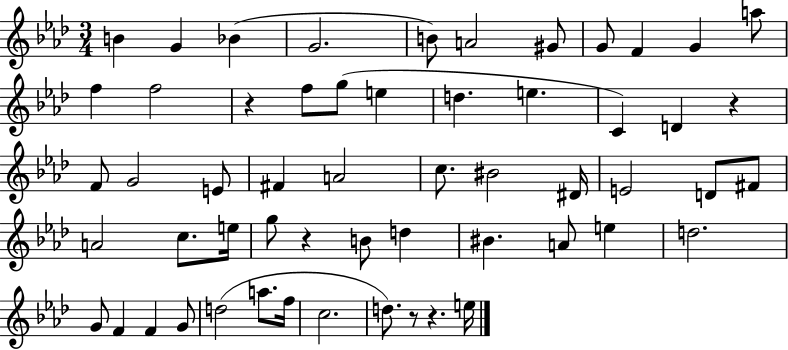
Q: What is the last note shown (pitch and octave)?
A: E5